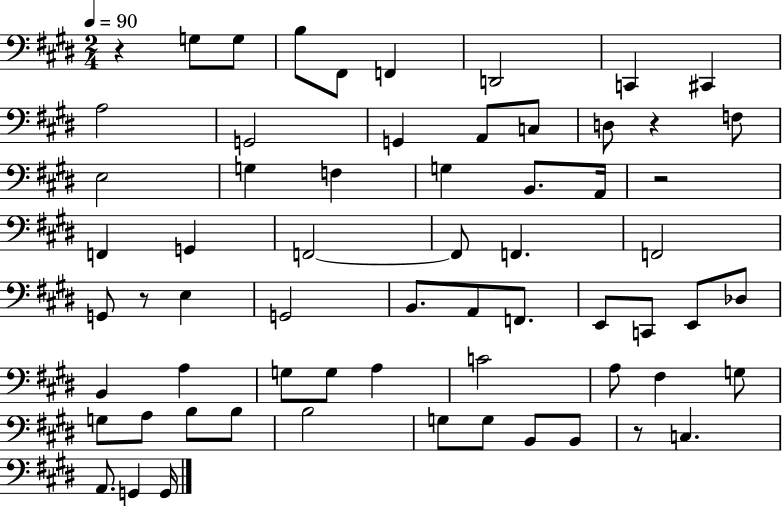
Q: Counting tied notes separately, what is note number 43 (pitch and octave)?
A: C4